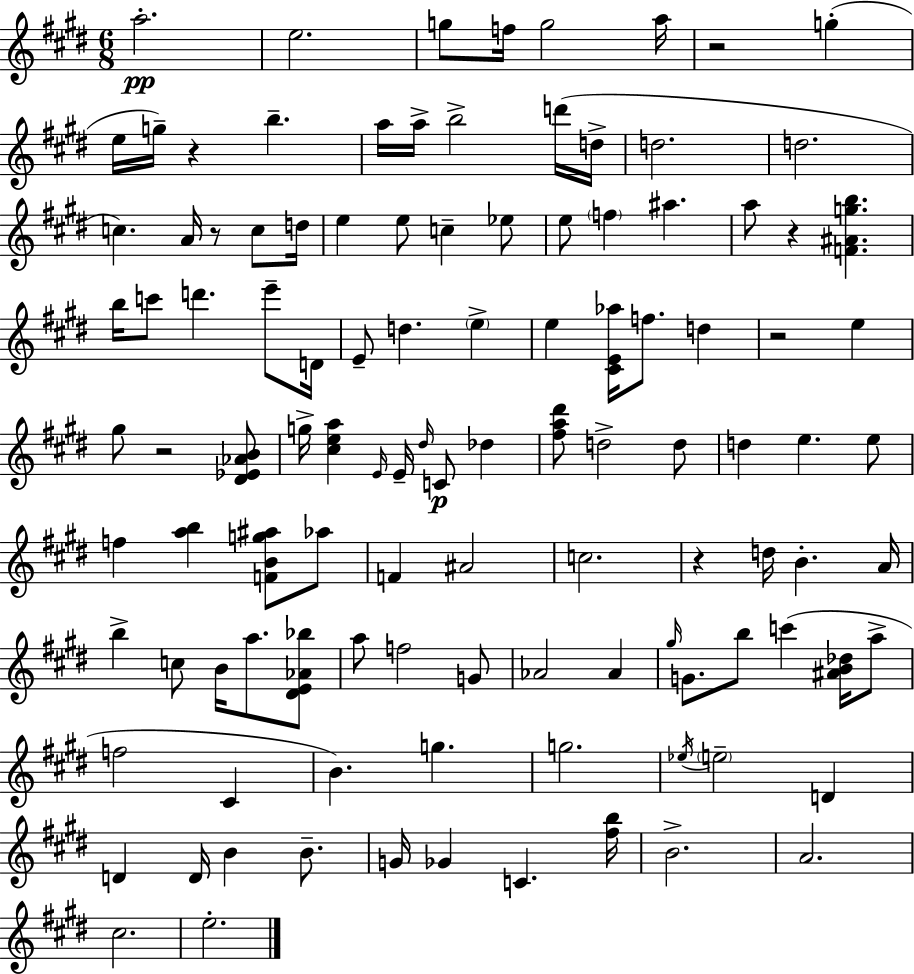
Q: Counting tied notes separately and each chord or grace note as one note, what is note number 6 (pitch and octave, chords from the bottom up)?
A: A5